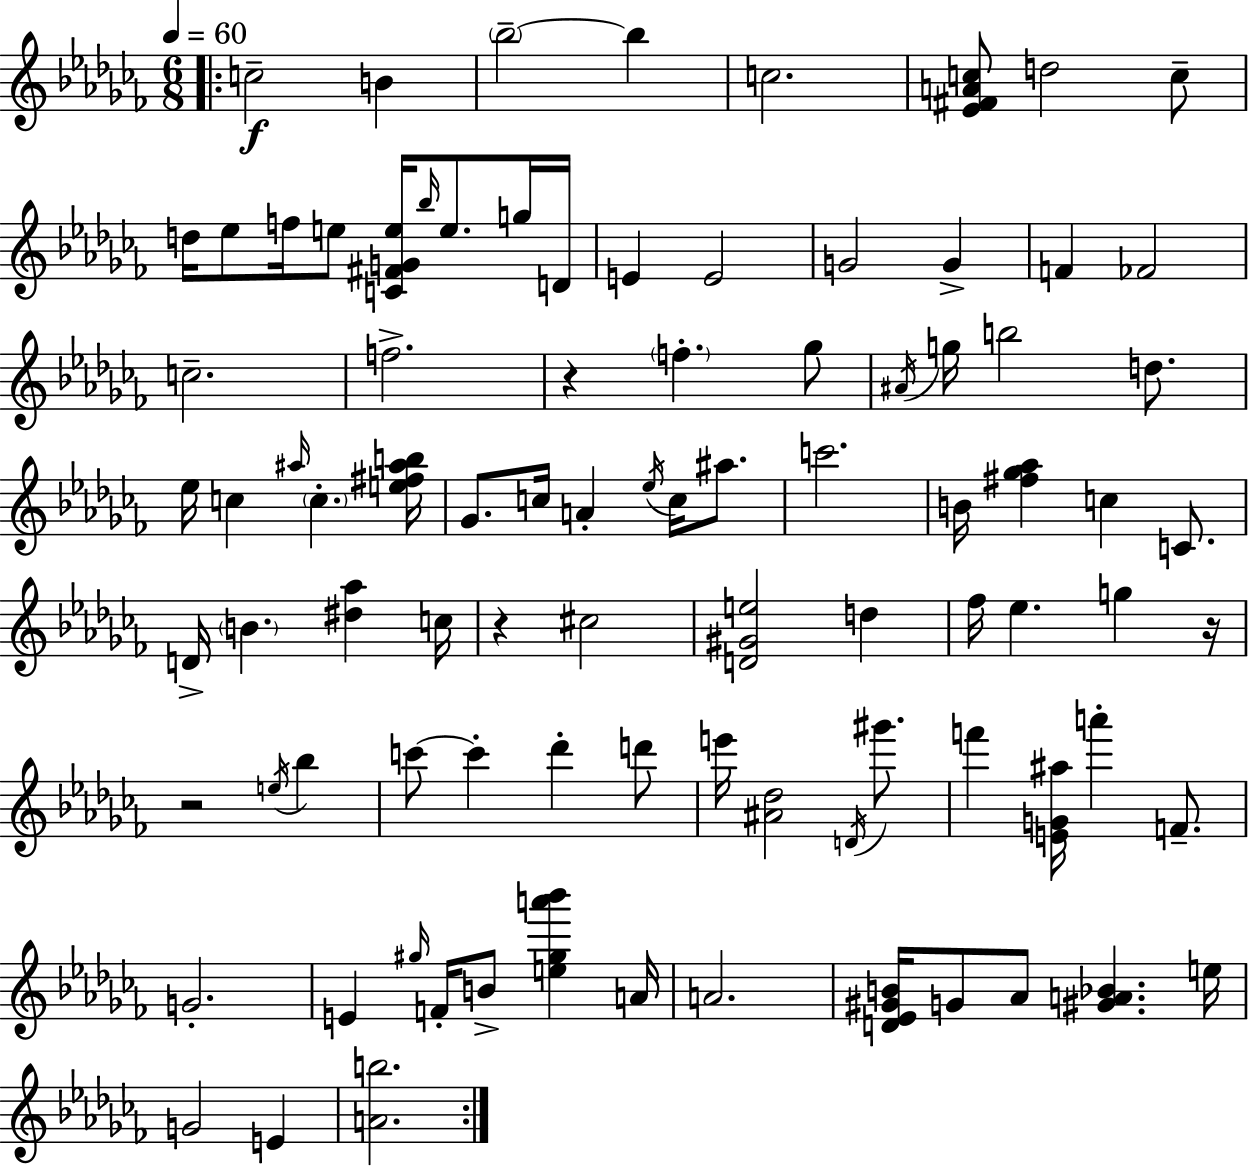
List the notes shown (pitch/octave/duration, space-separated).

C5/h B4/q Bb5/h Bb5/q C5/h. [Eb4,F#4,A4,C5]/e D5/h C5/e D5/s Eb5/e F5/s E5/e [C4,F#4,G4,E5]/s {Bb5/s} E5/e. G5/s D4/s E4/q E4/h G4/h G4/q F4/q Fb4/h C5/h. F5/h. R/q F5/q. Gb5/e {A#4/s} G5/s B5/h D5/e. Eb5/s C5/q {A#5/s} C5/q. [E5,F#5,A#5,B5]/s Gb4/e. C5/s A4/q {Eb5/s} C5/s A#5/e. C6/h. B4/s [F#5,Gb5,Ab5]/q C5/q C4/e. D4/s B4/q. [D#5,Ab5]/q C5/s R/q C#5/h [D4,G#4,E5]/h D5/q Fb5/s Eb5/q. G5/q R/s R/h {E5/s} Bb5/q C6/e C6/q Db6/q D6/e E6/s [A#4,Db5]/h {D4/s} G#6/e. F6/q [E4,G4,A#5]/s A6/q F4/e. G4/h. E4/q {G#5/s} F4/s B4/e [E5,G#5,A6,Bb6]/q A4/s A4/h. [D4,Eb4,G#4,B4]/s G4/e Ab4/e [G#4,A4,Bb4]/q. E5/s G4/h E4/q [A4,B5]/h.